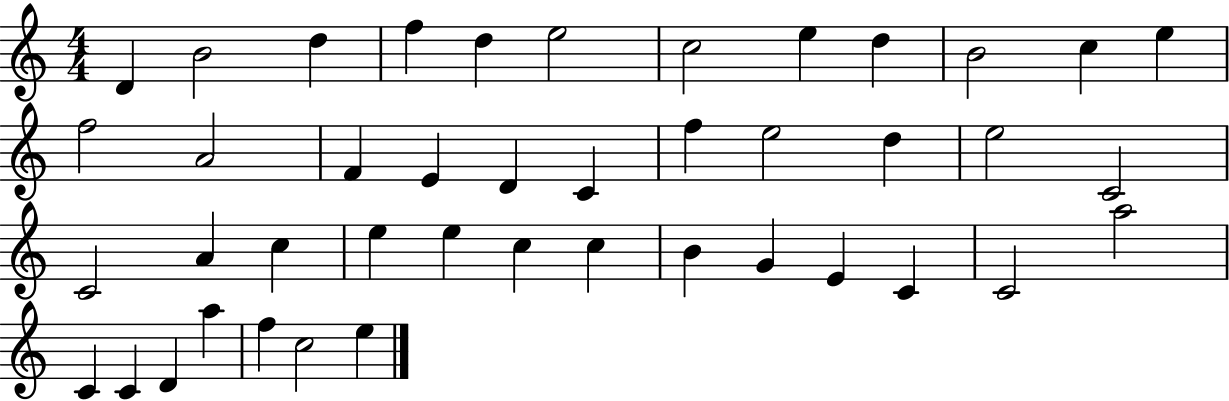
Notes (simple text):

D4/q B4/h D5/q F5/q D5/q E5/h C5/h E5/q D5/q B4/h C5/q E5/q F5/h A4/h F4/q E4/q D4/q C4/q F5/q E5/h D5/q E5/h C4/h C4/h A4/q C5/q E5/q E5/q C5/q C5/q B4/q G4/q E4/q C4/q C4/h A5/h C4/q C4/q D4/q A5/q F5/q C5/h E5/q